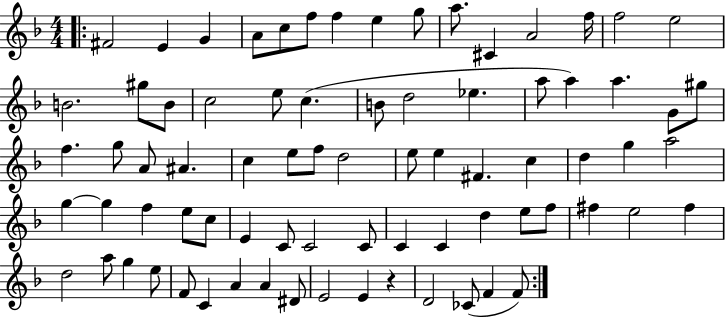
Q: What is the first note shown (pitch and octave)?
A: F#4